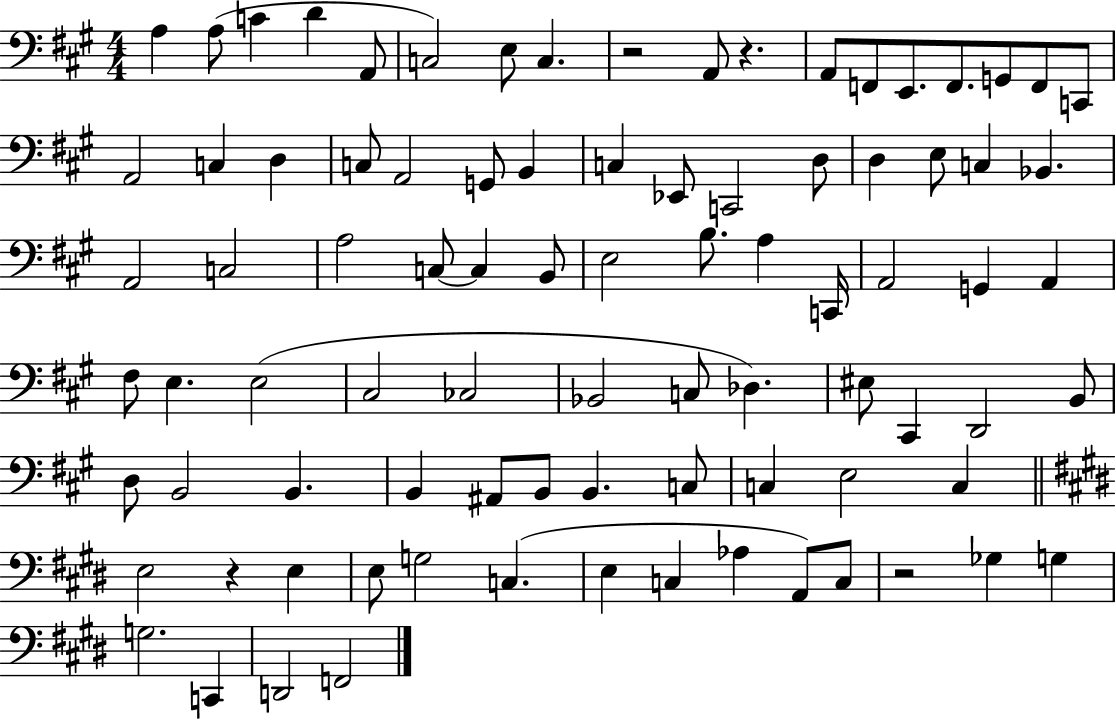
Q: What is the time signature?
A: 4/4